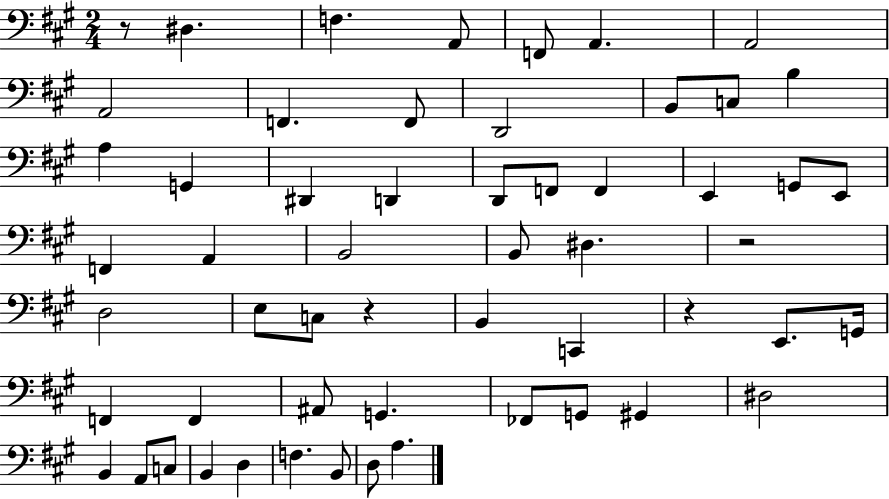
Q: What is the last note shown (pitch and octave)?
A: A3